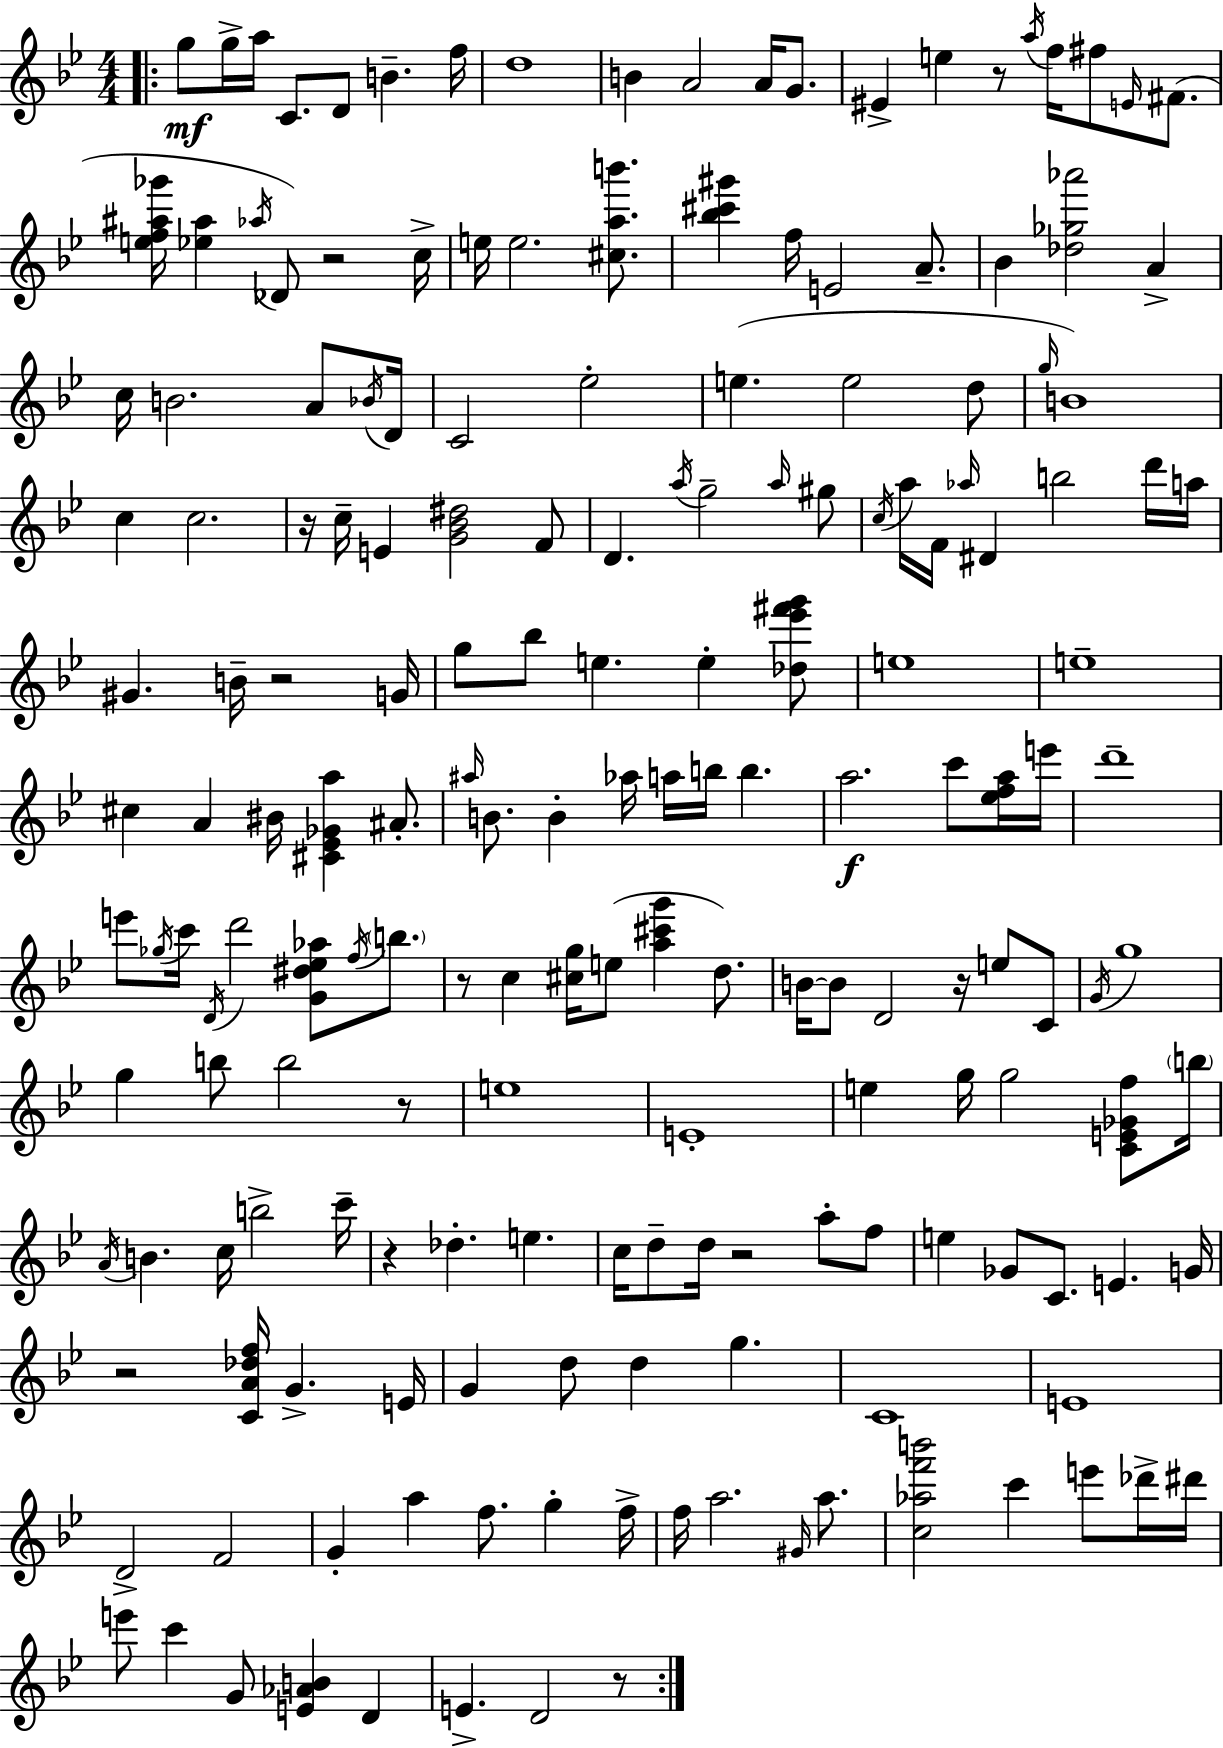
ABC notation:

X:1
T:
M:4/4
L:1/8
K:Bb
|: !mf!g !accent!g/2 a/2 C3/2 D !tenuto!=B3 f/2 | d8 | =B2 A4 A/2 G3/2 | !accent!^E2 =e2 z {/a/2} f/2 ^f {=E/2} (^F3/2 |
[=ef^a_g']/2 [_e^a]2 {/_a/2} _D) z4 !accent!c/2 | =e/2 =e6 [^ca=b']3/2 | [b^c'^g']2 f/2 =E4 !tenuto!A3/2 | B2 [_d_g_a']4 !accent!=A2 |
c/2 =B6 A {/_B/2} D/2 | C4 .e4 | (=e3 =e4 d | {g/2} =B8) |
c2 c6 | z/2 !tenuto!c/2 =E2 [GB^d]4 F | D3 {/a/2} !tenuto!g4 {a/2} ^g | {/c/2} a/2 F/2 {_a/2} ^D2 =b4 =d'/2 =a/2 |
^G3 !tenuto!=B/2 z4 =G/2 | g b =e3 .=e2 [_d_e'^f'g'] | =e8 | !tenuto!=e8 |
^c2 A2 ^B/2 [^CE_Ga]2 .^A3/2 | {^a/2} =B3/2 .=B2 _a/2 =a/2 =b/2 =b3 | !f!a6 c' [efa]/2 =e'/2 | !tenuto!d'8 |
=e' {/_g/2} c'/2 {/D/2} d'4 [=G^d_e_a] {/f/2} =b3/2 | z c2 [^cg]/2 (=e [a^c'g']2 d3/2) | =B/2- =B D4 z/2 =e C | {/G/2} g8 |
g2 =b =b4 z | =e8 | .=E8 | =e2 g/2 g4 [C=E_Gf] =b/2 |
{/A/2} =B3 c/2 !accent!=b4 !tenuto!c'/2 | z2 ._d3 =e3 | c/2 !tenuto!d d/2 z4 .a f | =e2 _G C3/2 =E3 =G/2 |
z4 [CA_df]/2 !accent!G3 =E/2 | G2 d d2 g3 | C8 | =E8 |
!accent!D4 F4 | .G2 a2 f3/2 .g2 !accent!f/2 | f/2 a6 {^G/2} a3/2 | [c_af'=b']4 c'2 =e' !accent!_d'/2 ^d'/2 |
=e' c'2 G [=E_A=B]2 D2 | !accent!=E3 D4 z :|